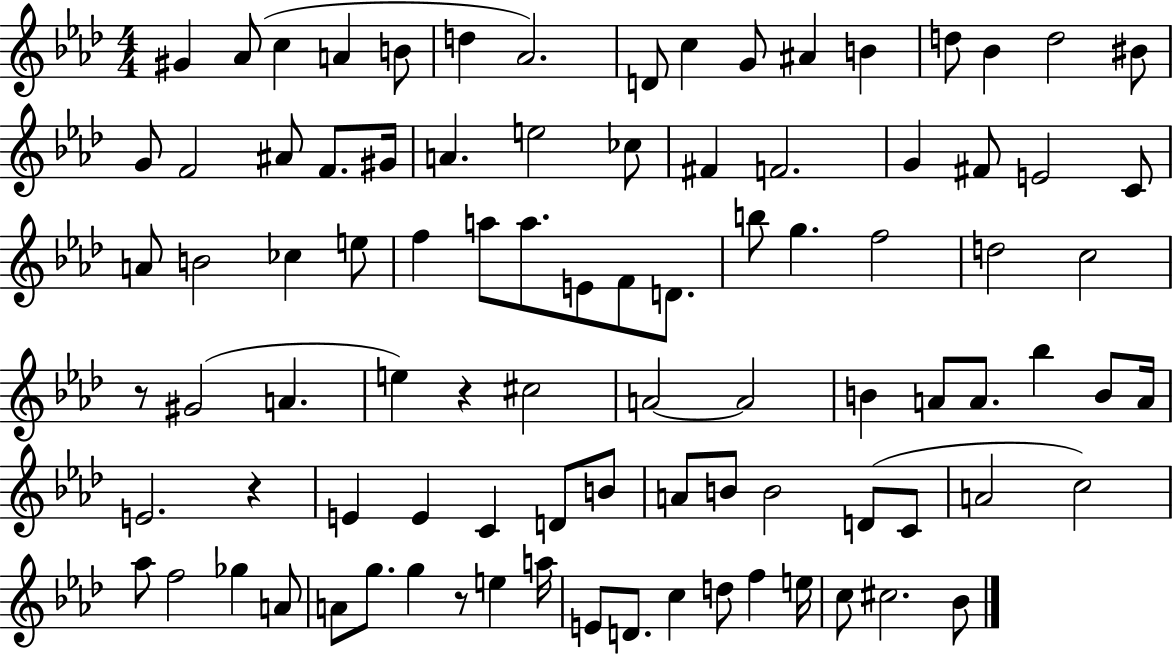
X:1
T:
M:4/4
L:1/8
K:Ab
^G2 (A c2 =A2 =B | =d2 A6) | =D c2 G ^A2 =B2 | =d B2 =d4 ^B |
G F4 ^A F3/2 ^G/2 | =A3 =e4 _c | ^F2 =F6 | G2 ^F =E4 C |
=A =B4 _c2 =e | f2 =a =a3/2 =E F =D3/2 | =b g3 f4 | =d4 c4 |
z (^G4 =A3 | =e2) z2 ^c4 | =A4- =A4 | =B2 =A =A3/2 _b2 =B =A/2 |
=E6 z2 | =E2 =E2 C2 =D =B | =A =B =B4 (=D C | =A4 c4) |
a f4 _g2 =A | =A g3/2 g2 z =e2 =a/2 | =E =D3/2 c2 =d f2 =e/2 | c ^c6 B |]